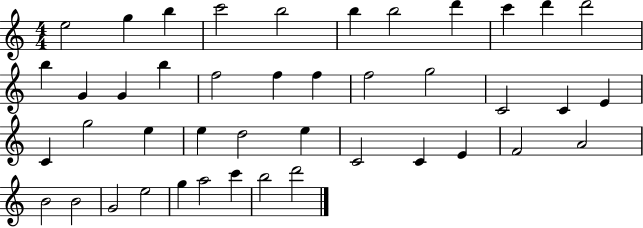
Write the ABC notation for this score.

X:1
T:
M:4/4
L:1/8
K:C
e4 g2 b2 | c'4 b4 | b2 b4 d'2 | c'2 d'2 d'4 |
b2 G2 G2 b2 | f4 f2 f2 | f4 g4 | C4 C2 E2 |
C2 g4 e2 | e2 d4 e2 | C4 C2 E2 | F4 A4 |
B4 B4 | G4 e4 | g2 a4 c'2 | b4 d'4 |]